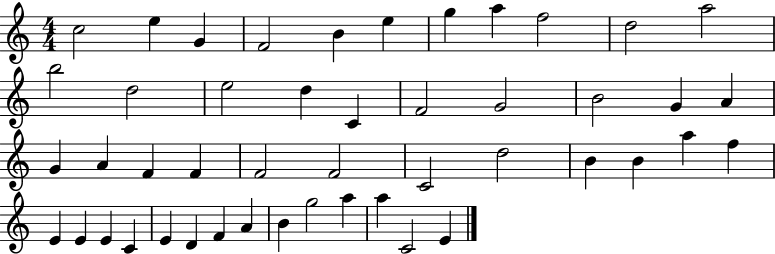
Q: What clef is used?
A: treble